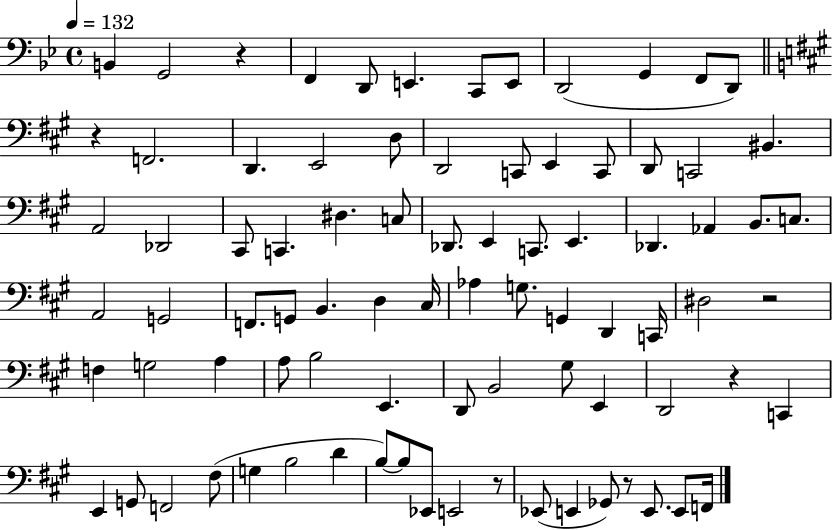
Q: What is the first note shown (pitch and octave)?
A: B2